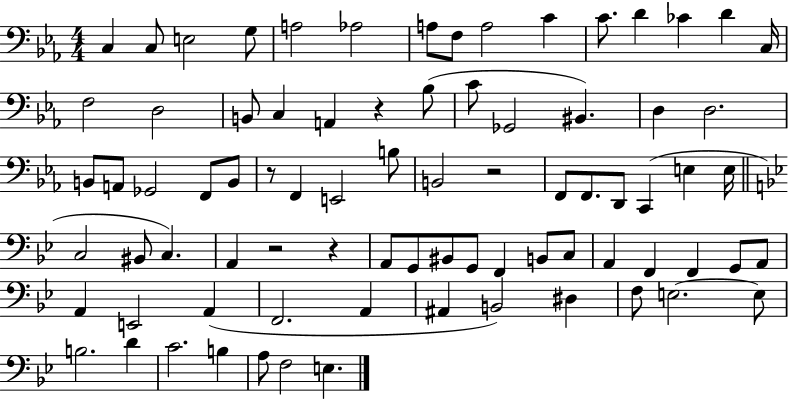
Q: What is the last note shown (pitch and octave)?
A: E3